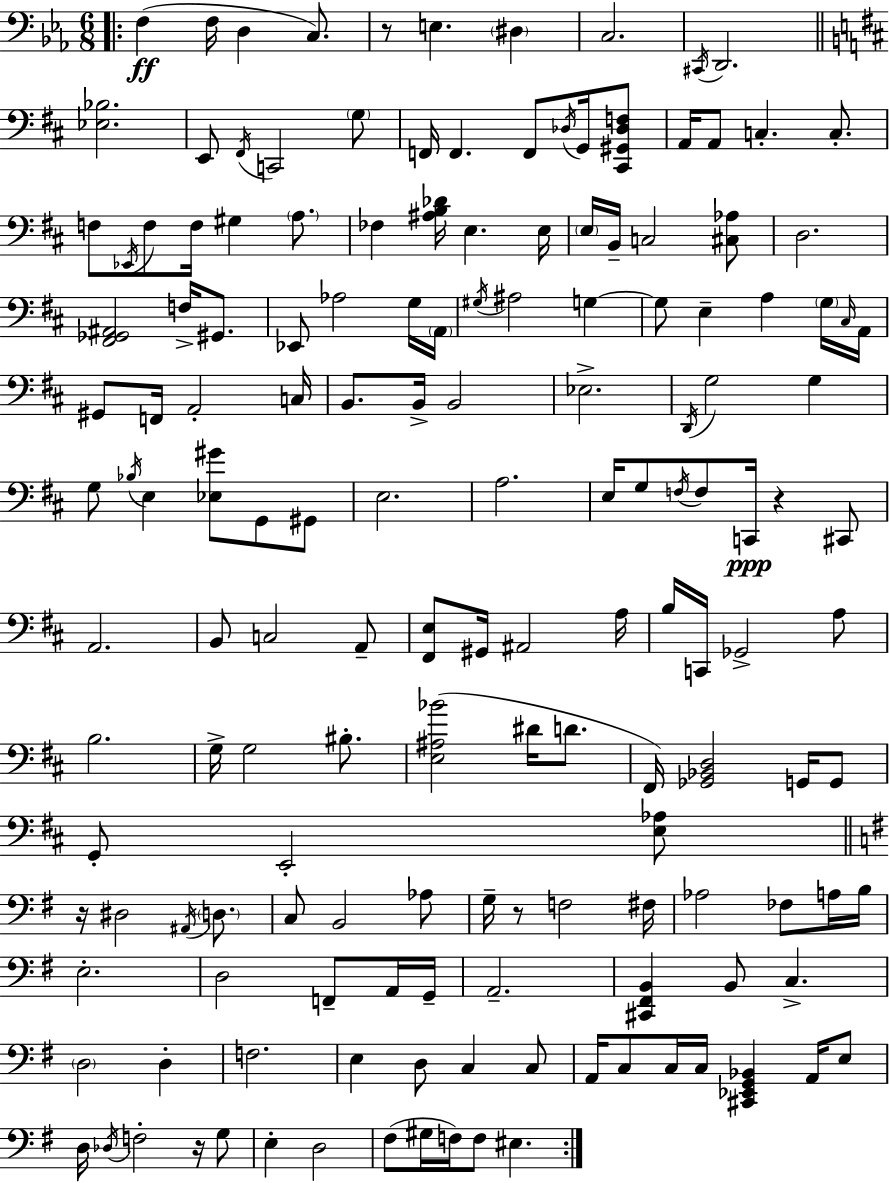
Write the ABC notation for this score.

X:1
T:
M:6/8
L:1/8
K:Eb clef=bass
|: (!ff!F,2 F,/2 D,2 C,3/2) | z =E,3 ^D,2 | C,6 | {/^C,,/2} D,,6 ||
K:Bm clef=bass
[_E,_B,]6 | E,, {/F,,/2} =C,,4 G, | =F,,/2 =F,,3 =F,, {/_D,/2} G,,/2 [C,,^G,,_D,=F,] | A,,/2 A,, .=C,3 .=C,3/2 |
=F, {/_E,,/2} =F, =F,/2 ^G,2 A,3/2 | _F,2 [^A,B,_D]/2 E,3 E,/2 | E,/2 !tenuto!B,,/2 =C,4 [^C,_A,] | D,6 |
[F,,_G,,^A,,]4 !accent!=F,/2 ^G,,3/2 | _E,, _A,4 G,/2 =A,,/2 | {/^G,/2} ^A,4 =G,2- | G, !tenuto!E,2 A,2 G,/2 {C,/2} A,,/2 |
^G,, =F,,/2 .A,,4 =C,/2 | B,,3/2 !accent!B,,/2 B,,4 | !accent!_E,6 | {/D,,/2} G,4 G,2 |
G, {/_B,/2} E,2 [_E,^G] =G,, ^G,, | E,6 | A,6 | E,/2 G, {/=F,/2} =F, !ppp!=C,,/2 z2 ^C,, |
A,,6 | B,, =C,4 !tenuto!A,, | [F,,E,] ^G,,/2 ^A,,4 =A,/2 | B,/2 =C,,/2 !accent!_G,,4 A, |
B,6 | !accent!G,/2 G,4 .^B,3/2 | ([E,^A,_B]4 ^D/2 =D3/2 | F,,/2) [_G,,_B,,D,]4 =G,,/2 =G,, |
.G,, .E,,4 [E,_A,] ||
K:Em clef=bass
z/2 ^D,4 {/^A,,/2} =D,3/2 | C, B,,4 _A, | !tenuto!G,/2 z =F,4 ^F,/2 | _A,4 _F, =A,/2 B,/2 |
.E,6 | D,4 !tenuto!=F,, A,,/2 !tenuto!G,,/2 | !tenuto!A,,6 | [^C,,F,,B,,]2 B,, !accent!=C,3 |
D,4 .D,2 | =F,6 | E,2 D, C,2 C, | A,,/2 C, C,/2 C,/2 [^C,,_E,,G,,_B,,]2 A,,/2 =E, |
D,/2 {/_D,/2} .=F,4 z/2 G, | .E,2 D,4 | (F, ^G,/2 =F,/2) =F, ^E,3 :|